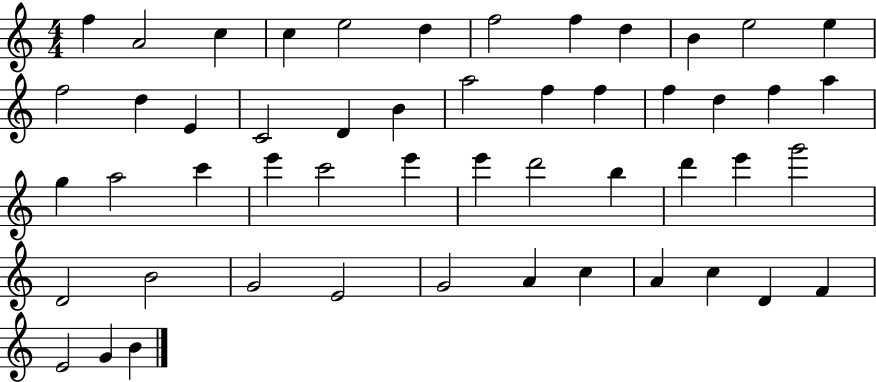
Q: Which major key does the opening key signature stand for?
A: C major